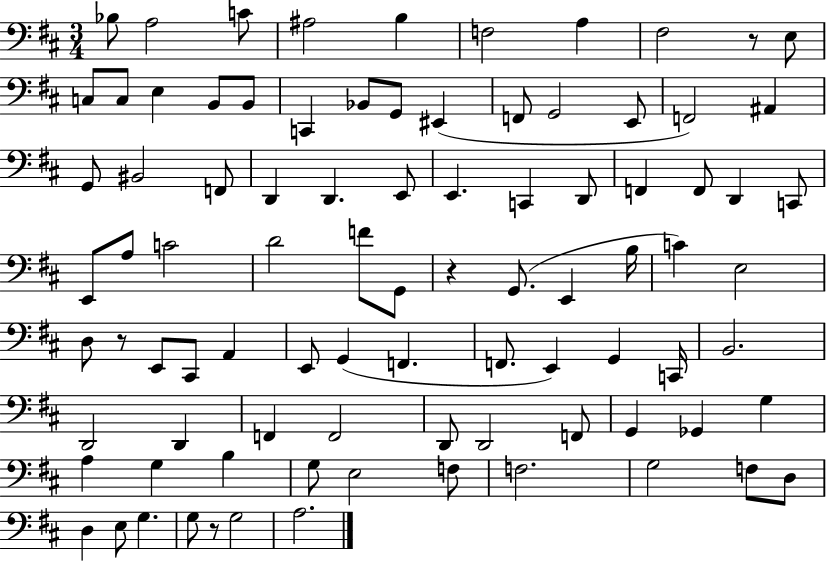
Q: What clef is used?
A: bass